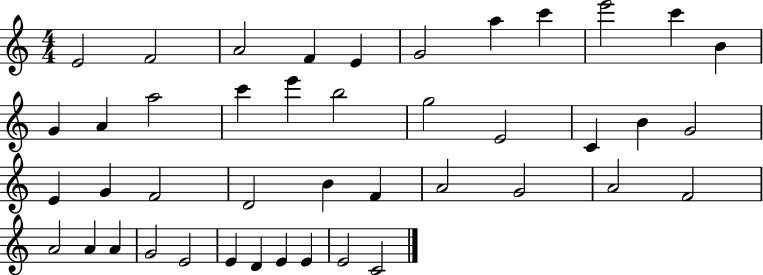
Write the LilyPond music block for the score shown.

{
  \clef treble
  \numericTimeSignature
  \time 4/4
  \key c \major
  e'2 f'2 | a'2 f'4 e'4 | g'2 a''4 c'''4 | e'''2 c'''4 b'4 | \break g'4 a'4 a''2 | c'''4 e'''4 b''2 | g''2 e'2 | c'4 b'4 g'2 | \break e'4 g'4 f'2 | d'2 b'4 f'4 | a'2 g'2 | a'2 f'2 | \break a'2 a'4 a'4 | g'2 e'2 | e'4 d'4 e'4 e'4 | e'2 c'2 | \break \bar "|."
}